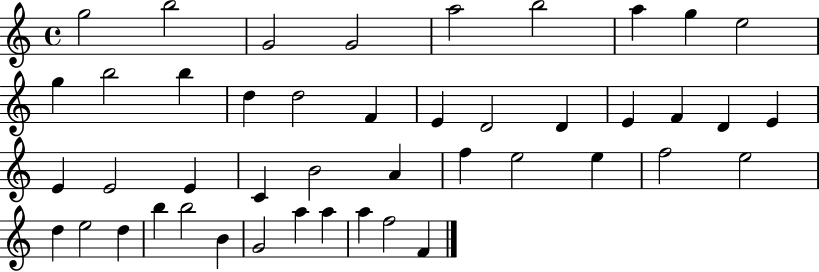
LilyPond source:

{
  \clef treble
  \time 4/4
  \defaultTimeSignature
  \key c \major
  g''2 b''2 | g'2 g'2 | a''2 b''2 | a''4 g''4 e''2 | \break g''4 b''2 b''4 | d''4 d''2 f'4 | e'4 d'2 d'4 | e'4 f'4 d'4 e'4 | \break e'4 e'2 e'4 | c'4 b'2 a'4 | f''4 e''2 e''4 | f''2 e''2 | \break d''4 e''2 d''4 | b''4 b''2 b'4 | g'2 a''4 a''4 | a''4 f''2 f'4 | \break \bar "|."
}